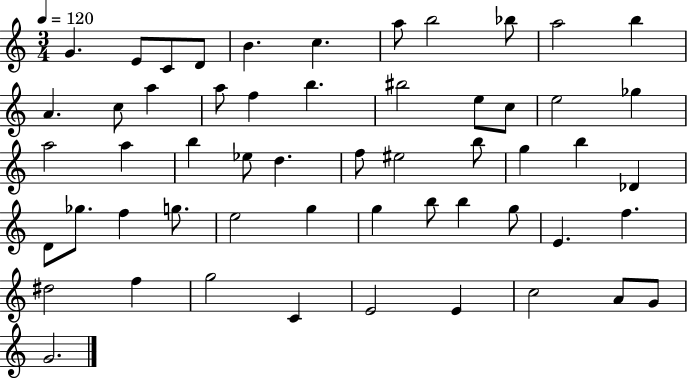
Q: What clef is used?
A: treble